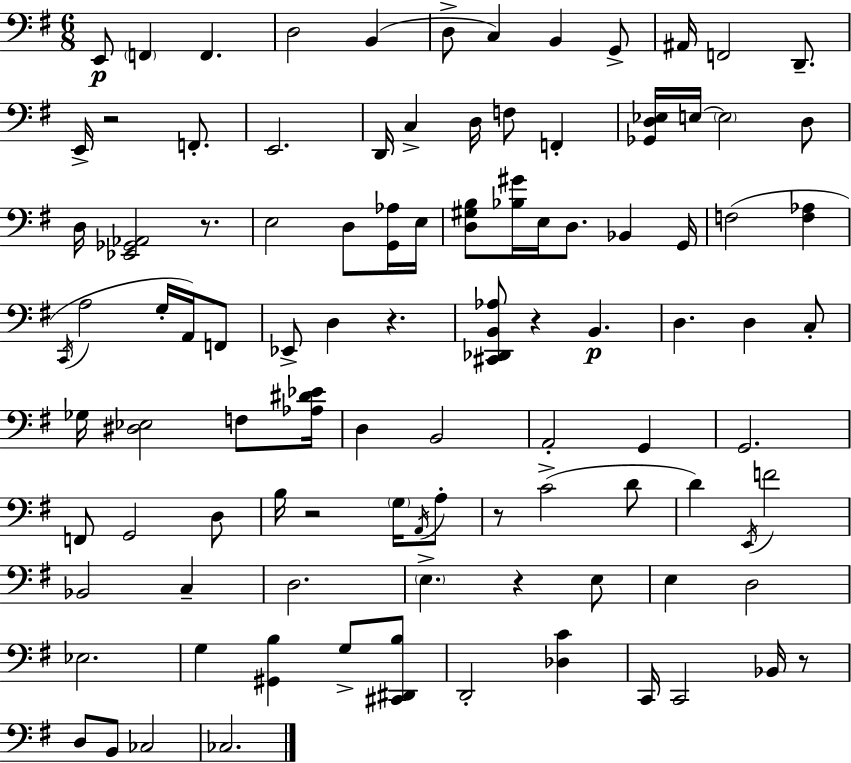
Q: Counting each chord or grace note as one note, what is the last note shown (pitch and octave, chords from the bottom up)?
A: Cb3